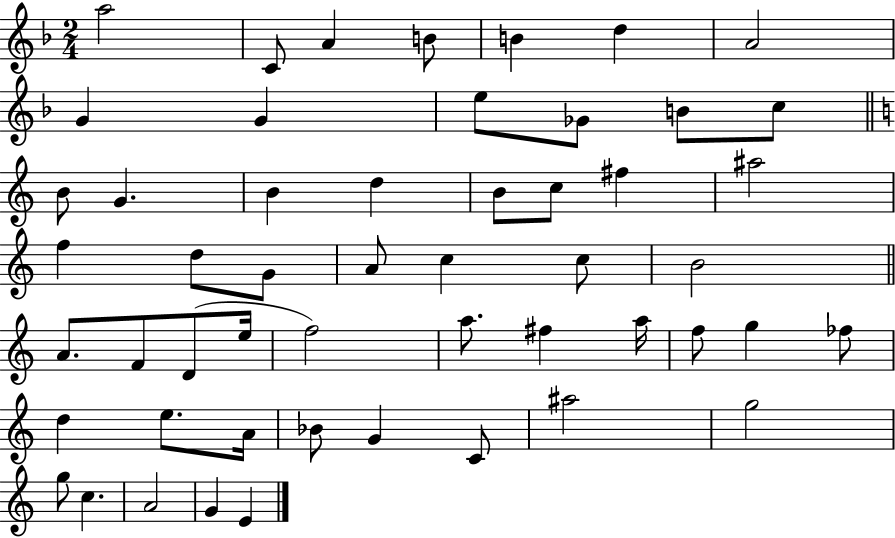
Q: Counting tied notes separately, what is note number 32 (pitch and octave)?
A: E5